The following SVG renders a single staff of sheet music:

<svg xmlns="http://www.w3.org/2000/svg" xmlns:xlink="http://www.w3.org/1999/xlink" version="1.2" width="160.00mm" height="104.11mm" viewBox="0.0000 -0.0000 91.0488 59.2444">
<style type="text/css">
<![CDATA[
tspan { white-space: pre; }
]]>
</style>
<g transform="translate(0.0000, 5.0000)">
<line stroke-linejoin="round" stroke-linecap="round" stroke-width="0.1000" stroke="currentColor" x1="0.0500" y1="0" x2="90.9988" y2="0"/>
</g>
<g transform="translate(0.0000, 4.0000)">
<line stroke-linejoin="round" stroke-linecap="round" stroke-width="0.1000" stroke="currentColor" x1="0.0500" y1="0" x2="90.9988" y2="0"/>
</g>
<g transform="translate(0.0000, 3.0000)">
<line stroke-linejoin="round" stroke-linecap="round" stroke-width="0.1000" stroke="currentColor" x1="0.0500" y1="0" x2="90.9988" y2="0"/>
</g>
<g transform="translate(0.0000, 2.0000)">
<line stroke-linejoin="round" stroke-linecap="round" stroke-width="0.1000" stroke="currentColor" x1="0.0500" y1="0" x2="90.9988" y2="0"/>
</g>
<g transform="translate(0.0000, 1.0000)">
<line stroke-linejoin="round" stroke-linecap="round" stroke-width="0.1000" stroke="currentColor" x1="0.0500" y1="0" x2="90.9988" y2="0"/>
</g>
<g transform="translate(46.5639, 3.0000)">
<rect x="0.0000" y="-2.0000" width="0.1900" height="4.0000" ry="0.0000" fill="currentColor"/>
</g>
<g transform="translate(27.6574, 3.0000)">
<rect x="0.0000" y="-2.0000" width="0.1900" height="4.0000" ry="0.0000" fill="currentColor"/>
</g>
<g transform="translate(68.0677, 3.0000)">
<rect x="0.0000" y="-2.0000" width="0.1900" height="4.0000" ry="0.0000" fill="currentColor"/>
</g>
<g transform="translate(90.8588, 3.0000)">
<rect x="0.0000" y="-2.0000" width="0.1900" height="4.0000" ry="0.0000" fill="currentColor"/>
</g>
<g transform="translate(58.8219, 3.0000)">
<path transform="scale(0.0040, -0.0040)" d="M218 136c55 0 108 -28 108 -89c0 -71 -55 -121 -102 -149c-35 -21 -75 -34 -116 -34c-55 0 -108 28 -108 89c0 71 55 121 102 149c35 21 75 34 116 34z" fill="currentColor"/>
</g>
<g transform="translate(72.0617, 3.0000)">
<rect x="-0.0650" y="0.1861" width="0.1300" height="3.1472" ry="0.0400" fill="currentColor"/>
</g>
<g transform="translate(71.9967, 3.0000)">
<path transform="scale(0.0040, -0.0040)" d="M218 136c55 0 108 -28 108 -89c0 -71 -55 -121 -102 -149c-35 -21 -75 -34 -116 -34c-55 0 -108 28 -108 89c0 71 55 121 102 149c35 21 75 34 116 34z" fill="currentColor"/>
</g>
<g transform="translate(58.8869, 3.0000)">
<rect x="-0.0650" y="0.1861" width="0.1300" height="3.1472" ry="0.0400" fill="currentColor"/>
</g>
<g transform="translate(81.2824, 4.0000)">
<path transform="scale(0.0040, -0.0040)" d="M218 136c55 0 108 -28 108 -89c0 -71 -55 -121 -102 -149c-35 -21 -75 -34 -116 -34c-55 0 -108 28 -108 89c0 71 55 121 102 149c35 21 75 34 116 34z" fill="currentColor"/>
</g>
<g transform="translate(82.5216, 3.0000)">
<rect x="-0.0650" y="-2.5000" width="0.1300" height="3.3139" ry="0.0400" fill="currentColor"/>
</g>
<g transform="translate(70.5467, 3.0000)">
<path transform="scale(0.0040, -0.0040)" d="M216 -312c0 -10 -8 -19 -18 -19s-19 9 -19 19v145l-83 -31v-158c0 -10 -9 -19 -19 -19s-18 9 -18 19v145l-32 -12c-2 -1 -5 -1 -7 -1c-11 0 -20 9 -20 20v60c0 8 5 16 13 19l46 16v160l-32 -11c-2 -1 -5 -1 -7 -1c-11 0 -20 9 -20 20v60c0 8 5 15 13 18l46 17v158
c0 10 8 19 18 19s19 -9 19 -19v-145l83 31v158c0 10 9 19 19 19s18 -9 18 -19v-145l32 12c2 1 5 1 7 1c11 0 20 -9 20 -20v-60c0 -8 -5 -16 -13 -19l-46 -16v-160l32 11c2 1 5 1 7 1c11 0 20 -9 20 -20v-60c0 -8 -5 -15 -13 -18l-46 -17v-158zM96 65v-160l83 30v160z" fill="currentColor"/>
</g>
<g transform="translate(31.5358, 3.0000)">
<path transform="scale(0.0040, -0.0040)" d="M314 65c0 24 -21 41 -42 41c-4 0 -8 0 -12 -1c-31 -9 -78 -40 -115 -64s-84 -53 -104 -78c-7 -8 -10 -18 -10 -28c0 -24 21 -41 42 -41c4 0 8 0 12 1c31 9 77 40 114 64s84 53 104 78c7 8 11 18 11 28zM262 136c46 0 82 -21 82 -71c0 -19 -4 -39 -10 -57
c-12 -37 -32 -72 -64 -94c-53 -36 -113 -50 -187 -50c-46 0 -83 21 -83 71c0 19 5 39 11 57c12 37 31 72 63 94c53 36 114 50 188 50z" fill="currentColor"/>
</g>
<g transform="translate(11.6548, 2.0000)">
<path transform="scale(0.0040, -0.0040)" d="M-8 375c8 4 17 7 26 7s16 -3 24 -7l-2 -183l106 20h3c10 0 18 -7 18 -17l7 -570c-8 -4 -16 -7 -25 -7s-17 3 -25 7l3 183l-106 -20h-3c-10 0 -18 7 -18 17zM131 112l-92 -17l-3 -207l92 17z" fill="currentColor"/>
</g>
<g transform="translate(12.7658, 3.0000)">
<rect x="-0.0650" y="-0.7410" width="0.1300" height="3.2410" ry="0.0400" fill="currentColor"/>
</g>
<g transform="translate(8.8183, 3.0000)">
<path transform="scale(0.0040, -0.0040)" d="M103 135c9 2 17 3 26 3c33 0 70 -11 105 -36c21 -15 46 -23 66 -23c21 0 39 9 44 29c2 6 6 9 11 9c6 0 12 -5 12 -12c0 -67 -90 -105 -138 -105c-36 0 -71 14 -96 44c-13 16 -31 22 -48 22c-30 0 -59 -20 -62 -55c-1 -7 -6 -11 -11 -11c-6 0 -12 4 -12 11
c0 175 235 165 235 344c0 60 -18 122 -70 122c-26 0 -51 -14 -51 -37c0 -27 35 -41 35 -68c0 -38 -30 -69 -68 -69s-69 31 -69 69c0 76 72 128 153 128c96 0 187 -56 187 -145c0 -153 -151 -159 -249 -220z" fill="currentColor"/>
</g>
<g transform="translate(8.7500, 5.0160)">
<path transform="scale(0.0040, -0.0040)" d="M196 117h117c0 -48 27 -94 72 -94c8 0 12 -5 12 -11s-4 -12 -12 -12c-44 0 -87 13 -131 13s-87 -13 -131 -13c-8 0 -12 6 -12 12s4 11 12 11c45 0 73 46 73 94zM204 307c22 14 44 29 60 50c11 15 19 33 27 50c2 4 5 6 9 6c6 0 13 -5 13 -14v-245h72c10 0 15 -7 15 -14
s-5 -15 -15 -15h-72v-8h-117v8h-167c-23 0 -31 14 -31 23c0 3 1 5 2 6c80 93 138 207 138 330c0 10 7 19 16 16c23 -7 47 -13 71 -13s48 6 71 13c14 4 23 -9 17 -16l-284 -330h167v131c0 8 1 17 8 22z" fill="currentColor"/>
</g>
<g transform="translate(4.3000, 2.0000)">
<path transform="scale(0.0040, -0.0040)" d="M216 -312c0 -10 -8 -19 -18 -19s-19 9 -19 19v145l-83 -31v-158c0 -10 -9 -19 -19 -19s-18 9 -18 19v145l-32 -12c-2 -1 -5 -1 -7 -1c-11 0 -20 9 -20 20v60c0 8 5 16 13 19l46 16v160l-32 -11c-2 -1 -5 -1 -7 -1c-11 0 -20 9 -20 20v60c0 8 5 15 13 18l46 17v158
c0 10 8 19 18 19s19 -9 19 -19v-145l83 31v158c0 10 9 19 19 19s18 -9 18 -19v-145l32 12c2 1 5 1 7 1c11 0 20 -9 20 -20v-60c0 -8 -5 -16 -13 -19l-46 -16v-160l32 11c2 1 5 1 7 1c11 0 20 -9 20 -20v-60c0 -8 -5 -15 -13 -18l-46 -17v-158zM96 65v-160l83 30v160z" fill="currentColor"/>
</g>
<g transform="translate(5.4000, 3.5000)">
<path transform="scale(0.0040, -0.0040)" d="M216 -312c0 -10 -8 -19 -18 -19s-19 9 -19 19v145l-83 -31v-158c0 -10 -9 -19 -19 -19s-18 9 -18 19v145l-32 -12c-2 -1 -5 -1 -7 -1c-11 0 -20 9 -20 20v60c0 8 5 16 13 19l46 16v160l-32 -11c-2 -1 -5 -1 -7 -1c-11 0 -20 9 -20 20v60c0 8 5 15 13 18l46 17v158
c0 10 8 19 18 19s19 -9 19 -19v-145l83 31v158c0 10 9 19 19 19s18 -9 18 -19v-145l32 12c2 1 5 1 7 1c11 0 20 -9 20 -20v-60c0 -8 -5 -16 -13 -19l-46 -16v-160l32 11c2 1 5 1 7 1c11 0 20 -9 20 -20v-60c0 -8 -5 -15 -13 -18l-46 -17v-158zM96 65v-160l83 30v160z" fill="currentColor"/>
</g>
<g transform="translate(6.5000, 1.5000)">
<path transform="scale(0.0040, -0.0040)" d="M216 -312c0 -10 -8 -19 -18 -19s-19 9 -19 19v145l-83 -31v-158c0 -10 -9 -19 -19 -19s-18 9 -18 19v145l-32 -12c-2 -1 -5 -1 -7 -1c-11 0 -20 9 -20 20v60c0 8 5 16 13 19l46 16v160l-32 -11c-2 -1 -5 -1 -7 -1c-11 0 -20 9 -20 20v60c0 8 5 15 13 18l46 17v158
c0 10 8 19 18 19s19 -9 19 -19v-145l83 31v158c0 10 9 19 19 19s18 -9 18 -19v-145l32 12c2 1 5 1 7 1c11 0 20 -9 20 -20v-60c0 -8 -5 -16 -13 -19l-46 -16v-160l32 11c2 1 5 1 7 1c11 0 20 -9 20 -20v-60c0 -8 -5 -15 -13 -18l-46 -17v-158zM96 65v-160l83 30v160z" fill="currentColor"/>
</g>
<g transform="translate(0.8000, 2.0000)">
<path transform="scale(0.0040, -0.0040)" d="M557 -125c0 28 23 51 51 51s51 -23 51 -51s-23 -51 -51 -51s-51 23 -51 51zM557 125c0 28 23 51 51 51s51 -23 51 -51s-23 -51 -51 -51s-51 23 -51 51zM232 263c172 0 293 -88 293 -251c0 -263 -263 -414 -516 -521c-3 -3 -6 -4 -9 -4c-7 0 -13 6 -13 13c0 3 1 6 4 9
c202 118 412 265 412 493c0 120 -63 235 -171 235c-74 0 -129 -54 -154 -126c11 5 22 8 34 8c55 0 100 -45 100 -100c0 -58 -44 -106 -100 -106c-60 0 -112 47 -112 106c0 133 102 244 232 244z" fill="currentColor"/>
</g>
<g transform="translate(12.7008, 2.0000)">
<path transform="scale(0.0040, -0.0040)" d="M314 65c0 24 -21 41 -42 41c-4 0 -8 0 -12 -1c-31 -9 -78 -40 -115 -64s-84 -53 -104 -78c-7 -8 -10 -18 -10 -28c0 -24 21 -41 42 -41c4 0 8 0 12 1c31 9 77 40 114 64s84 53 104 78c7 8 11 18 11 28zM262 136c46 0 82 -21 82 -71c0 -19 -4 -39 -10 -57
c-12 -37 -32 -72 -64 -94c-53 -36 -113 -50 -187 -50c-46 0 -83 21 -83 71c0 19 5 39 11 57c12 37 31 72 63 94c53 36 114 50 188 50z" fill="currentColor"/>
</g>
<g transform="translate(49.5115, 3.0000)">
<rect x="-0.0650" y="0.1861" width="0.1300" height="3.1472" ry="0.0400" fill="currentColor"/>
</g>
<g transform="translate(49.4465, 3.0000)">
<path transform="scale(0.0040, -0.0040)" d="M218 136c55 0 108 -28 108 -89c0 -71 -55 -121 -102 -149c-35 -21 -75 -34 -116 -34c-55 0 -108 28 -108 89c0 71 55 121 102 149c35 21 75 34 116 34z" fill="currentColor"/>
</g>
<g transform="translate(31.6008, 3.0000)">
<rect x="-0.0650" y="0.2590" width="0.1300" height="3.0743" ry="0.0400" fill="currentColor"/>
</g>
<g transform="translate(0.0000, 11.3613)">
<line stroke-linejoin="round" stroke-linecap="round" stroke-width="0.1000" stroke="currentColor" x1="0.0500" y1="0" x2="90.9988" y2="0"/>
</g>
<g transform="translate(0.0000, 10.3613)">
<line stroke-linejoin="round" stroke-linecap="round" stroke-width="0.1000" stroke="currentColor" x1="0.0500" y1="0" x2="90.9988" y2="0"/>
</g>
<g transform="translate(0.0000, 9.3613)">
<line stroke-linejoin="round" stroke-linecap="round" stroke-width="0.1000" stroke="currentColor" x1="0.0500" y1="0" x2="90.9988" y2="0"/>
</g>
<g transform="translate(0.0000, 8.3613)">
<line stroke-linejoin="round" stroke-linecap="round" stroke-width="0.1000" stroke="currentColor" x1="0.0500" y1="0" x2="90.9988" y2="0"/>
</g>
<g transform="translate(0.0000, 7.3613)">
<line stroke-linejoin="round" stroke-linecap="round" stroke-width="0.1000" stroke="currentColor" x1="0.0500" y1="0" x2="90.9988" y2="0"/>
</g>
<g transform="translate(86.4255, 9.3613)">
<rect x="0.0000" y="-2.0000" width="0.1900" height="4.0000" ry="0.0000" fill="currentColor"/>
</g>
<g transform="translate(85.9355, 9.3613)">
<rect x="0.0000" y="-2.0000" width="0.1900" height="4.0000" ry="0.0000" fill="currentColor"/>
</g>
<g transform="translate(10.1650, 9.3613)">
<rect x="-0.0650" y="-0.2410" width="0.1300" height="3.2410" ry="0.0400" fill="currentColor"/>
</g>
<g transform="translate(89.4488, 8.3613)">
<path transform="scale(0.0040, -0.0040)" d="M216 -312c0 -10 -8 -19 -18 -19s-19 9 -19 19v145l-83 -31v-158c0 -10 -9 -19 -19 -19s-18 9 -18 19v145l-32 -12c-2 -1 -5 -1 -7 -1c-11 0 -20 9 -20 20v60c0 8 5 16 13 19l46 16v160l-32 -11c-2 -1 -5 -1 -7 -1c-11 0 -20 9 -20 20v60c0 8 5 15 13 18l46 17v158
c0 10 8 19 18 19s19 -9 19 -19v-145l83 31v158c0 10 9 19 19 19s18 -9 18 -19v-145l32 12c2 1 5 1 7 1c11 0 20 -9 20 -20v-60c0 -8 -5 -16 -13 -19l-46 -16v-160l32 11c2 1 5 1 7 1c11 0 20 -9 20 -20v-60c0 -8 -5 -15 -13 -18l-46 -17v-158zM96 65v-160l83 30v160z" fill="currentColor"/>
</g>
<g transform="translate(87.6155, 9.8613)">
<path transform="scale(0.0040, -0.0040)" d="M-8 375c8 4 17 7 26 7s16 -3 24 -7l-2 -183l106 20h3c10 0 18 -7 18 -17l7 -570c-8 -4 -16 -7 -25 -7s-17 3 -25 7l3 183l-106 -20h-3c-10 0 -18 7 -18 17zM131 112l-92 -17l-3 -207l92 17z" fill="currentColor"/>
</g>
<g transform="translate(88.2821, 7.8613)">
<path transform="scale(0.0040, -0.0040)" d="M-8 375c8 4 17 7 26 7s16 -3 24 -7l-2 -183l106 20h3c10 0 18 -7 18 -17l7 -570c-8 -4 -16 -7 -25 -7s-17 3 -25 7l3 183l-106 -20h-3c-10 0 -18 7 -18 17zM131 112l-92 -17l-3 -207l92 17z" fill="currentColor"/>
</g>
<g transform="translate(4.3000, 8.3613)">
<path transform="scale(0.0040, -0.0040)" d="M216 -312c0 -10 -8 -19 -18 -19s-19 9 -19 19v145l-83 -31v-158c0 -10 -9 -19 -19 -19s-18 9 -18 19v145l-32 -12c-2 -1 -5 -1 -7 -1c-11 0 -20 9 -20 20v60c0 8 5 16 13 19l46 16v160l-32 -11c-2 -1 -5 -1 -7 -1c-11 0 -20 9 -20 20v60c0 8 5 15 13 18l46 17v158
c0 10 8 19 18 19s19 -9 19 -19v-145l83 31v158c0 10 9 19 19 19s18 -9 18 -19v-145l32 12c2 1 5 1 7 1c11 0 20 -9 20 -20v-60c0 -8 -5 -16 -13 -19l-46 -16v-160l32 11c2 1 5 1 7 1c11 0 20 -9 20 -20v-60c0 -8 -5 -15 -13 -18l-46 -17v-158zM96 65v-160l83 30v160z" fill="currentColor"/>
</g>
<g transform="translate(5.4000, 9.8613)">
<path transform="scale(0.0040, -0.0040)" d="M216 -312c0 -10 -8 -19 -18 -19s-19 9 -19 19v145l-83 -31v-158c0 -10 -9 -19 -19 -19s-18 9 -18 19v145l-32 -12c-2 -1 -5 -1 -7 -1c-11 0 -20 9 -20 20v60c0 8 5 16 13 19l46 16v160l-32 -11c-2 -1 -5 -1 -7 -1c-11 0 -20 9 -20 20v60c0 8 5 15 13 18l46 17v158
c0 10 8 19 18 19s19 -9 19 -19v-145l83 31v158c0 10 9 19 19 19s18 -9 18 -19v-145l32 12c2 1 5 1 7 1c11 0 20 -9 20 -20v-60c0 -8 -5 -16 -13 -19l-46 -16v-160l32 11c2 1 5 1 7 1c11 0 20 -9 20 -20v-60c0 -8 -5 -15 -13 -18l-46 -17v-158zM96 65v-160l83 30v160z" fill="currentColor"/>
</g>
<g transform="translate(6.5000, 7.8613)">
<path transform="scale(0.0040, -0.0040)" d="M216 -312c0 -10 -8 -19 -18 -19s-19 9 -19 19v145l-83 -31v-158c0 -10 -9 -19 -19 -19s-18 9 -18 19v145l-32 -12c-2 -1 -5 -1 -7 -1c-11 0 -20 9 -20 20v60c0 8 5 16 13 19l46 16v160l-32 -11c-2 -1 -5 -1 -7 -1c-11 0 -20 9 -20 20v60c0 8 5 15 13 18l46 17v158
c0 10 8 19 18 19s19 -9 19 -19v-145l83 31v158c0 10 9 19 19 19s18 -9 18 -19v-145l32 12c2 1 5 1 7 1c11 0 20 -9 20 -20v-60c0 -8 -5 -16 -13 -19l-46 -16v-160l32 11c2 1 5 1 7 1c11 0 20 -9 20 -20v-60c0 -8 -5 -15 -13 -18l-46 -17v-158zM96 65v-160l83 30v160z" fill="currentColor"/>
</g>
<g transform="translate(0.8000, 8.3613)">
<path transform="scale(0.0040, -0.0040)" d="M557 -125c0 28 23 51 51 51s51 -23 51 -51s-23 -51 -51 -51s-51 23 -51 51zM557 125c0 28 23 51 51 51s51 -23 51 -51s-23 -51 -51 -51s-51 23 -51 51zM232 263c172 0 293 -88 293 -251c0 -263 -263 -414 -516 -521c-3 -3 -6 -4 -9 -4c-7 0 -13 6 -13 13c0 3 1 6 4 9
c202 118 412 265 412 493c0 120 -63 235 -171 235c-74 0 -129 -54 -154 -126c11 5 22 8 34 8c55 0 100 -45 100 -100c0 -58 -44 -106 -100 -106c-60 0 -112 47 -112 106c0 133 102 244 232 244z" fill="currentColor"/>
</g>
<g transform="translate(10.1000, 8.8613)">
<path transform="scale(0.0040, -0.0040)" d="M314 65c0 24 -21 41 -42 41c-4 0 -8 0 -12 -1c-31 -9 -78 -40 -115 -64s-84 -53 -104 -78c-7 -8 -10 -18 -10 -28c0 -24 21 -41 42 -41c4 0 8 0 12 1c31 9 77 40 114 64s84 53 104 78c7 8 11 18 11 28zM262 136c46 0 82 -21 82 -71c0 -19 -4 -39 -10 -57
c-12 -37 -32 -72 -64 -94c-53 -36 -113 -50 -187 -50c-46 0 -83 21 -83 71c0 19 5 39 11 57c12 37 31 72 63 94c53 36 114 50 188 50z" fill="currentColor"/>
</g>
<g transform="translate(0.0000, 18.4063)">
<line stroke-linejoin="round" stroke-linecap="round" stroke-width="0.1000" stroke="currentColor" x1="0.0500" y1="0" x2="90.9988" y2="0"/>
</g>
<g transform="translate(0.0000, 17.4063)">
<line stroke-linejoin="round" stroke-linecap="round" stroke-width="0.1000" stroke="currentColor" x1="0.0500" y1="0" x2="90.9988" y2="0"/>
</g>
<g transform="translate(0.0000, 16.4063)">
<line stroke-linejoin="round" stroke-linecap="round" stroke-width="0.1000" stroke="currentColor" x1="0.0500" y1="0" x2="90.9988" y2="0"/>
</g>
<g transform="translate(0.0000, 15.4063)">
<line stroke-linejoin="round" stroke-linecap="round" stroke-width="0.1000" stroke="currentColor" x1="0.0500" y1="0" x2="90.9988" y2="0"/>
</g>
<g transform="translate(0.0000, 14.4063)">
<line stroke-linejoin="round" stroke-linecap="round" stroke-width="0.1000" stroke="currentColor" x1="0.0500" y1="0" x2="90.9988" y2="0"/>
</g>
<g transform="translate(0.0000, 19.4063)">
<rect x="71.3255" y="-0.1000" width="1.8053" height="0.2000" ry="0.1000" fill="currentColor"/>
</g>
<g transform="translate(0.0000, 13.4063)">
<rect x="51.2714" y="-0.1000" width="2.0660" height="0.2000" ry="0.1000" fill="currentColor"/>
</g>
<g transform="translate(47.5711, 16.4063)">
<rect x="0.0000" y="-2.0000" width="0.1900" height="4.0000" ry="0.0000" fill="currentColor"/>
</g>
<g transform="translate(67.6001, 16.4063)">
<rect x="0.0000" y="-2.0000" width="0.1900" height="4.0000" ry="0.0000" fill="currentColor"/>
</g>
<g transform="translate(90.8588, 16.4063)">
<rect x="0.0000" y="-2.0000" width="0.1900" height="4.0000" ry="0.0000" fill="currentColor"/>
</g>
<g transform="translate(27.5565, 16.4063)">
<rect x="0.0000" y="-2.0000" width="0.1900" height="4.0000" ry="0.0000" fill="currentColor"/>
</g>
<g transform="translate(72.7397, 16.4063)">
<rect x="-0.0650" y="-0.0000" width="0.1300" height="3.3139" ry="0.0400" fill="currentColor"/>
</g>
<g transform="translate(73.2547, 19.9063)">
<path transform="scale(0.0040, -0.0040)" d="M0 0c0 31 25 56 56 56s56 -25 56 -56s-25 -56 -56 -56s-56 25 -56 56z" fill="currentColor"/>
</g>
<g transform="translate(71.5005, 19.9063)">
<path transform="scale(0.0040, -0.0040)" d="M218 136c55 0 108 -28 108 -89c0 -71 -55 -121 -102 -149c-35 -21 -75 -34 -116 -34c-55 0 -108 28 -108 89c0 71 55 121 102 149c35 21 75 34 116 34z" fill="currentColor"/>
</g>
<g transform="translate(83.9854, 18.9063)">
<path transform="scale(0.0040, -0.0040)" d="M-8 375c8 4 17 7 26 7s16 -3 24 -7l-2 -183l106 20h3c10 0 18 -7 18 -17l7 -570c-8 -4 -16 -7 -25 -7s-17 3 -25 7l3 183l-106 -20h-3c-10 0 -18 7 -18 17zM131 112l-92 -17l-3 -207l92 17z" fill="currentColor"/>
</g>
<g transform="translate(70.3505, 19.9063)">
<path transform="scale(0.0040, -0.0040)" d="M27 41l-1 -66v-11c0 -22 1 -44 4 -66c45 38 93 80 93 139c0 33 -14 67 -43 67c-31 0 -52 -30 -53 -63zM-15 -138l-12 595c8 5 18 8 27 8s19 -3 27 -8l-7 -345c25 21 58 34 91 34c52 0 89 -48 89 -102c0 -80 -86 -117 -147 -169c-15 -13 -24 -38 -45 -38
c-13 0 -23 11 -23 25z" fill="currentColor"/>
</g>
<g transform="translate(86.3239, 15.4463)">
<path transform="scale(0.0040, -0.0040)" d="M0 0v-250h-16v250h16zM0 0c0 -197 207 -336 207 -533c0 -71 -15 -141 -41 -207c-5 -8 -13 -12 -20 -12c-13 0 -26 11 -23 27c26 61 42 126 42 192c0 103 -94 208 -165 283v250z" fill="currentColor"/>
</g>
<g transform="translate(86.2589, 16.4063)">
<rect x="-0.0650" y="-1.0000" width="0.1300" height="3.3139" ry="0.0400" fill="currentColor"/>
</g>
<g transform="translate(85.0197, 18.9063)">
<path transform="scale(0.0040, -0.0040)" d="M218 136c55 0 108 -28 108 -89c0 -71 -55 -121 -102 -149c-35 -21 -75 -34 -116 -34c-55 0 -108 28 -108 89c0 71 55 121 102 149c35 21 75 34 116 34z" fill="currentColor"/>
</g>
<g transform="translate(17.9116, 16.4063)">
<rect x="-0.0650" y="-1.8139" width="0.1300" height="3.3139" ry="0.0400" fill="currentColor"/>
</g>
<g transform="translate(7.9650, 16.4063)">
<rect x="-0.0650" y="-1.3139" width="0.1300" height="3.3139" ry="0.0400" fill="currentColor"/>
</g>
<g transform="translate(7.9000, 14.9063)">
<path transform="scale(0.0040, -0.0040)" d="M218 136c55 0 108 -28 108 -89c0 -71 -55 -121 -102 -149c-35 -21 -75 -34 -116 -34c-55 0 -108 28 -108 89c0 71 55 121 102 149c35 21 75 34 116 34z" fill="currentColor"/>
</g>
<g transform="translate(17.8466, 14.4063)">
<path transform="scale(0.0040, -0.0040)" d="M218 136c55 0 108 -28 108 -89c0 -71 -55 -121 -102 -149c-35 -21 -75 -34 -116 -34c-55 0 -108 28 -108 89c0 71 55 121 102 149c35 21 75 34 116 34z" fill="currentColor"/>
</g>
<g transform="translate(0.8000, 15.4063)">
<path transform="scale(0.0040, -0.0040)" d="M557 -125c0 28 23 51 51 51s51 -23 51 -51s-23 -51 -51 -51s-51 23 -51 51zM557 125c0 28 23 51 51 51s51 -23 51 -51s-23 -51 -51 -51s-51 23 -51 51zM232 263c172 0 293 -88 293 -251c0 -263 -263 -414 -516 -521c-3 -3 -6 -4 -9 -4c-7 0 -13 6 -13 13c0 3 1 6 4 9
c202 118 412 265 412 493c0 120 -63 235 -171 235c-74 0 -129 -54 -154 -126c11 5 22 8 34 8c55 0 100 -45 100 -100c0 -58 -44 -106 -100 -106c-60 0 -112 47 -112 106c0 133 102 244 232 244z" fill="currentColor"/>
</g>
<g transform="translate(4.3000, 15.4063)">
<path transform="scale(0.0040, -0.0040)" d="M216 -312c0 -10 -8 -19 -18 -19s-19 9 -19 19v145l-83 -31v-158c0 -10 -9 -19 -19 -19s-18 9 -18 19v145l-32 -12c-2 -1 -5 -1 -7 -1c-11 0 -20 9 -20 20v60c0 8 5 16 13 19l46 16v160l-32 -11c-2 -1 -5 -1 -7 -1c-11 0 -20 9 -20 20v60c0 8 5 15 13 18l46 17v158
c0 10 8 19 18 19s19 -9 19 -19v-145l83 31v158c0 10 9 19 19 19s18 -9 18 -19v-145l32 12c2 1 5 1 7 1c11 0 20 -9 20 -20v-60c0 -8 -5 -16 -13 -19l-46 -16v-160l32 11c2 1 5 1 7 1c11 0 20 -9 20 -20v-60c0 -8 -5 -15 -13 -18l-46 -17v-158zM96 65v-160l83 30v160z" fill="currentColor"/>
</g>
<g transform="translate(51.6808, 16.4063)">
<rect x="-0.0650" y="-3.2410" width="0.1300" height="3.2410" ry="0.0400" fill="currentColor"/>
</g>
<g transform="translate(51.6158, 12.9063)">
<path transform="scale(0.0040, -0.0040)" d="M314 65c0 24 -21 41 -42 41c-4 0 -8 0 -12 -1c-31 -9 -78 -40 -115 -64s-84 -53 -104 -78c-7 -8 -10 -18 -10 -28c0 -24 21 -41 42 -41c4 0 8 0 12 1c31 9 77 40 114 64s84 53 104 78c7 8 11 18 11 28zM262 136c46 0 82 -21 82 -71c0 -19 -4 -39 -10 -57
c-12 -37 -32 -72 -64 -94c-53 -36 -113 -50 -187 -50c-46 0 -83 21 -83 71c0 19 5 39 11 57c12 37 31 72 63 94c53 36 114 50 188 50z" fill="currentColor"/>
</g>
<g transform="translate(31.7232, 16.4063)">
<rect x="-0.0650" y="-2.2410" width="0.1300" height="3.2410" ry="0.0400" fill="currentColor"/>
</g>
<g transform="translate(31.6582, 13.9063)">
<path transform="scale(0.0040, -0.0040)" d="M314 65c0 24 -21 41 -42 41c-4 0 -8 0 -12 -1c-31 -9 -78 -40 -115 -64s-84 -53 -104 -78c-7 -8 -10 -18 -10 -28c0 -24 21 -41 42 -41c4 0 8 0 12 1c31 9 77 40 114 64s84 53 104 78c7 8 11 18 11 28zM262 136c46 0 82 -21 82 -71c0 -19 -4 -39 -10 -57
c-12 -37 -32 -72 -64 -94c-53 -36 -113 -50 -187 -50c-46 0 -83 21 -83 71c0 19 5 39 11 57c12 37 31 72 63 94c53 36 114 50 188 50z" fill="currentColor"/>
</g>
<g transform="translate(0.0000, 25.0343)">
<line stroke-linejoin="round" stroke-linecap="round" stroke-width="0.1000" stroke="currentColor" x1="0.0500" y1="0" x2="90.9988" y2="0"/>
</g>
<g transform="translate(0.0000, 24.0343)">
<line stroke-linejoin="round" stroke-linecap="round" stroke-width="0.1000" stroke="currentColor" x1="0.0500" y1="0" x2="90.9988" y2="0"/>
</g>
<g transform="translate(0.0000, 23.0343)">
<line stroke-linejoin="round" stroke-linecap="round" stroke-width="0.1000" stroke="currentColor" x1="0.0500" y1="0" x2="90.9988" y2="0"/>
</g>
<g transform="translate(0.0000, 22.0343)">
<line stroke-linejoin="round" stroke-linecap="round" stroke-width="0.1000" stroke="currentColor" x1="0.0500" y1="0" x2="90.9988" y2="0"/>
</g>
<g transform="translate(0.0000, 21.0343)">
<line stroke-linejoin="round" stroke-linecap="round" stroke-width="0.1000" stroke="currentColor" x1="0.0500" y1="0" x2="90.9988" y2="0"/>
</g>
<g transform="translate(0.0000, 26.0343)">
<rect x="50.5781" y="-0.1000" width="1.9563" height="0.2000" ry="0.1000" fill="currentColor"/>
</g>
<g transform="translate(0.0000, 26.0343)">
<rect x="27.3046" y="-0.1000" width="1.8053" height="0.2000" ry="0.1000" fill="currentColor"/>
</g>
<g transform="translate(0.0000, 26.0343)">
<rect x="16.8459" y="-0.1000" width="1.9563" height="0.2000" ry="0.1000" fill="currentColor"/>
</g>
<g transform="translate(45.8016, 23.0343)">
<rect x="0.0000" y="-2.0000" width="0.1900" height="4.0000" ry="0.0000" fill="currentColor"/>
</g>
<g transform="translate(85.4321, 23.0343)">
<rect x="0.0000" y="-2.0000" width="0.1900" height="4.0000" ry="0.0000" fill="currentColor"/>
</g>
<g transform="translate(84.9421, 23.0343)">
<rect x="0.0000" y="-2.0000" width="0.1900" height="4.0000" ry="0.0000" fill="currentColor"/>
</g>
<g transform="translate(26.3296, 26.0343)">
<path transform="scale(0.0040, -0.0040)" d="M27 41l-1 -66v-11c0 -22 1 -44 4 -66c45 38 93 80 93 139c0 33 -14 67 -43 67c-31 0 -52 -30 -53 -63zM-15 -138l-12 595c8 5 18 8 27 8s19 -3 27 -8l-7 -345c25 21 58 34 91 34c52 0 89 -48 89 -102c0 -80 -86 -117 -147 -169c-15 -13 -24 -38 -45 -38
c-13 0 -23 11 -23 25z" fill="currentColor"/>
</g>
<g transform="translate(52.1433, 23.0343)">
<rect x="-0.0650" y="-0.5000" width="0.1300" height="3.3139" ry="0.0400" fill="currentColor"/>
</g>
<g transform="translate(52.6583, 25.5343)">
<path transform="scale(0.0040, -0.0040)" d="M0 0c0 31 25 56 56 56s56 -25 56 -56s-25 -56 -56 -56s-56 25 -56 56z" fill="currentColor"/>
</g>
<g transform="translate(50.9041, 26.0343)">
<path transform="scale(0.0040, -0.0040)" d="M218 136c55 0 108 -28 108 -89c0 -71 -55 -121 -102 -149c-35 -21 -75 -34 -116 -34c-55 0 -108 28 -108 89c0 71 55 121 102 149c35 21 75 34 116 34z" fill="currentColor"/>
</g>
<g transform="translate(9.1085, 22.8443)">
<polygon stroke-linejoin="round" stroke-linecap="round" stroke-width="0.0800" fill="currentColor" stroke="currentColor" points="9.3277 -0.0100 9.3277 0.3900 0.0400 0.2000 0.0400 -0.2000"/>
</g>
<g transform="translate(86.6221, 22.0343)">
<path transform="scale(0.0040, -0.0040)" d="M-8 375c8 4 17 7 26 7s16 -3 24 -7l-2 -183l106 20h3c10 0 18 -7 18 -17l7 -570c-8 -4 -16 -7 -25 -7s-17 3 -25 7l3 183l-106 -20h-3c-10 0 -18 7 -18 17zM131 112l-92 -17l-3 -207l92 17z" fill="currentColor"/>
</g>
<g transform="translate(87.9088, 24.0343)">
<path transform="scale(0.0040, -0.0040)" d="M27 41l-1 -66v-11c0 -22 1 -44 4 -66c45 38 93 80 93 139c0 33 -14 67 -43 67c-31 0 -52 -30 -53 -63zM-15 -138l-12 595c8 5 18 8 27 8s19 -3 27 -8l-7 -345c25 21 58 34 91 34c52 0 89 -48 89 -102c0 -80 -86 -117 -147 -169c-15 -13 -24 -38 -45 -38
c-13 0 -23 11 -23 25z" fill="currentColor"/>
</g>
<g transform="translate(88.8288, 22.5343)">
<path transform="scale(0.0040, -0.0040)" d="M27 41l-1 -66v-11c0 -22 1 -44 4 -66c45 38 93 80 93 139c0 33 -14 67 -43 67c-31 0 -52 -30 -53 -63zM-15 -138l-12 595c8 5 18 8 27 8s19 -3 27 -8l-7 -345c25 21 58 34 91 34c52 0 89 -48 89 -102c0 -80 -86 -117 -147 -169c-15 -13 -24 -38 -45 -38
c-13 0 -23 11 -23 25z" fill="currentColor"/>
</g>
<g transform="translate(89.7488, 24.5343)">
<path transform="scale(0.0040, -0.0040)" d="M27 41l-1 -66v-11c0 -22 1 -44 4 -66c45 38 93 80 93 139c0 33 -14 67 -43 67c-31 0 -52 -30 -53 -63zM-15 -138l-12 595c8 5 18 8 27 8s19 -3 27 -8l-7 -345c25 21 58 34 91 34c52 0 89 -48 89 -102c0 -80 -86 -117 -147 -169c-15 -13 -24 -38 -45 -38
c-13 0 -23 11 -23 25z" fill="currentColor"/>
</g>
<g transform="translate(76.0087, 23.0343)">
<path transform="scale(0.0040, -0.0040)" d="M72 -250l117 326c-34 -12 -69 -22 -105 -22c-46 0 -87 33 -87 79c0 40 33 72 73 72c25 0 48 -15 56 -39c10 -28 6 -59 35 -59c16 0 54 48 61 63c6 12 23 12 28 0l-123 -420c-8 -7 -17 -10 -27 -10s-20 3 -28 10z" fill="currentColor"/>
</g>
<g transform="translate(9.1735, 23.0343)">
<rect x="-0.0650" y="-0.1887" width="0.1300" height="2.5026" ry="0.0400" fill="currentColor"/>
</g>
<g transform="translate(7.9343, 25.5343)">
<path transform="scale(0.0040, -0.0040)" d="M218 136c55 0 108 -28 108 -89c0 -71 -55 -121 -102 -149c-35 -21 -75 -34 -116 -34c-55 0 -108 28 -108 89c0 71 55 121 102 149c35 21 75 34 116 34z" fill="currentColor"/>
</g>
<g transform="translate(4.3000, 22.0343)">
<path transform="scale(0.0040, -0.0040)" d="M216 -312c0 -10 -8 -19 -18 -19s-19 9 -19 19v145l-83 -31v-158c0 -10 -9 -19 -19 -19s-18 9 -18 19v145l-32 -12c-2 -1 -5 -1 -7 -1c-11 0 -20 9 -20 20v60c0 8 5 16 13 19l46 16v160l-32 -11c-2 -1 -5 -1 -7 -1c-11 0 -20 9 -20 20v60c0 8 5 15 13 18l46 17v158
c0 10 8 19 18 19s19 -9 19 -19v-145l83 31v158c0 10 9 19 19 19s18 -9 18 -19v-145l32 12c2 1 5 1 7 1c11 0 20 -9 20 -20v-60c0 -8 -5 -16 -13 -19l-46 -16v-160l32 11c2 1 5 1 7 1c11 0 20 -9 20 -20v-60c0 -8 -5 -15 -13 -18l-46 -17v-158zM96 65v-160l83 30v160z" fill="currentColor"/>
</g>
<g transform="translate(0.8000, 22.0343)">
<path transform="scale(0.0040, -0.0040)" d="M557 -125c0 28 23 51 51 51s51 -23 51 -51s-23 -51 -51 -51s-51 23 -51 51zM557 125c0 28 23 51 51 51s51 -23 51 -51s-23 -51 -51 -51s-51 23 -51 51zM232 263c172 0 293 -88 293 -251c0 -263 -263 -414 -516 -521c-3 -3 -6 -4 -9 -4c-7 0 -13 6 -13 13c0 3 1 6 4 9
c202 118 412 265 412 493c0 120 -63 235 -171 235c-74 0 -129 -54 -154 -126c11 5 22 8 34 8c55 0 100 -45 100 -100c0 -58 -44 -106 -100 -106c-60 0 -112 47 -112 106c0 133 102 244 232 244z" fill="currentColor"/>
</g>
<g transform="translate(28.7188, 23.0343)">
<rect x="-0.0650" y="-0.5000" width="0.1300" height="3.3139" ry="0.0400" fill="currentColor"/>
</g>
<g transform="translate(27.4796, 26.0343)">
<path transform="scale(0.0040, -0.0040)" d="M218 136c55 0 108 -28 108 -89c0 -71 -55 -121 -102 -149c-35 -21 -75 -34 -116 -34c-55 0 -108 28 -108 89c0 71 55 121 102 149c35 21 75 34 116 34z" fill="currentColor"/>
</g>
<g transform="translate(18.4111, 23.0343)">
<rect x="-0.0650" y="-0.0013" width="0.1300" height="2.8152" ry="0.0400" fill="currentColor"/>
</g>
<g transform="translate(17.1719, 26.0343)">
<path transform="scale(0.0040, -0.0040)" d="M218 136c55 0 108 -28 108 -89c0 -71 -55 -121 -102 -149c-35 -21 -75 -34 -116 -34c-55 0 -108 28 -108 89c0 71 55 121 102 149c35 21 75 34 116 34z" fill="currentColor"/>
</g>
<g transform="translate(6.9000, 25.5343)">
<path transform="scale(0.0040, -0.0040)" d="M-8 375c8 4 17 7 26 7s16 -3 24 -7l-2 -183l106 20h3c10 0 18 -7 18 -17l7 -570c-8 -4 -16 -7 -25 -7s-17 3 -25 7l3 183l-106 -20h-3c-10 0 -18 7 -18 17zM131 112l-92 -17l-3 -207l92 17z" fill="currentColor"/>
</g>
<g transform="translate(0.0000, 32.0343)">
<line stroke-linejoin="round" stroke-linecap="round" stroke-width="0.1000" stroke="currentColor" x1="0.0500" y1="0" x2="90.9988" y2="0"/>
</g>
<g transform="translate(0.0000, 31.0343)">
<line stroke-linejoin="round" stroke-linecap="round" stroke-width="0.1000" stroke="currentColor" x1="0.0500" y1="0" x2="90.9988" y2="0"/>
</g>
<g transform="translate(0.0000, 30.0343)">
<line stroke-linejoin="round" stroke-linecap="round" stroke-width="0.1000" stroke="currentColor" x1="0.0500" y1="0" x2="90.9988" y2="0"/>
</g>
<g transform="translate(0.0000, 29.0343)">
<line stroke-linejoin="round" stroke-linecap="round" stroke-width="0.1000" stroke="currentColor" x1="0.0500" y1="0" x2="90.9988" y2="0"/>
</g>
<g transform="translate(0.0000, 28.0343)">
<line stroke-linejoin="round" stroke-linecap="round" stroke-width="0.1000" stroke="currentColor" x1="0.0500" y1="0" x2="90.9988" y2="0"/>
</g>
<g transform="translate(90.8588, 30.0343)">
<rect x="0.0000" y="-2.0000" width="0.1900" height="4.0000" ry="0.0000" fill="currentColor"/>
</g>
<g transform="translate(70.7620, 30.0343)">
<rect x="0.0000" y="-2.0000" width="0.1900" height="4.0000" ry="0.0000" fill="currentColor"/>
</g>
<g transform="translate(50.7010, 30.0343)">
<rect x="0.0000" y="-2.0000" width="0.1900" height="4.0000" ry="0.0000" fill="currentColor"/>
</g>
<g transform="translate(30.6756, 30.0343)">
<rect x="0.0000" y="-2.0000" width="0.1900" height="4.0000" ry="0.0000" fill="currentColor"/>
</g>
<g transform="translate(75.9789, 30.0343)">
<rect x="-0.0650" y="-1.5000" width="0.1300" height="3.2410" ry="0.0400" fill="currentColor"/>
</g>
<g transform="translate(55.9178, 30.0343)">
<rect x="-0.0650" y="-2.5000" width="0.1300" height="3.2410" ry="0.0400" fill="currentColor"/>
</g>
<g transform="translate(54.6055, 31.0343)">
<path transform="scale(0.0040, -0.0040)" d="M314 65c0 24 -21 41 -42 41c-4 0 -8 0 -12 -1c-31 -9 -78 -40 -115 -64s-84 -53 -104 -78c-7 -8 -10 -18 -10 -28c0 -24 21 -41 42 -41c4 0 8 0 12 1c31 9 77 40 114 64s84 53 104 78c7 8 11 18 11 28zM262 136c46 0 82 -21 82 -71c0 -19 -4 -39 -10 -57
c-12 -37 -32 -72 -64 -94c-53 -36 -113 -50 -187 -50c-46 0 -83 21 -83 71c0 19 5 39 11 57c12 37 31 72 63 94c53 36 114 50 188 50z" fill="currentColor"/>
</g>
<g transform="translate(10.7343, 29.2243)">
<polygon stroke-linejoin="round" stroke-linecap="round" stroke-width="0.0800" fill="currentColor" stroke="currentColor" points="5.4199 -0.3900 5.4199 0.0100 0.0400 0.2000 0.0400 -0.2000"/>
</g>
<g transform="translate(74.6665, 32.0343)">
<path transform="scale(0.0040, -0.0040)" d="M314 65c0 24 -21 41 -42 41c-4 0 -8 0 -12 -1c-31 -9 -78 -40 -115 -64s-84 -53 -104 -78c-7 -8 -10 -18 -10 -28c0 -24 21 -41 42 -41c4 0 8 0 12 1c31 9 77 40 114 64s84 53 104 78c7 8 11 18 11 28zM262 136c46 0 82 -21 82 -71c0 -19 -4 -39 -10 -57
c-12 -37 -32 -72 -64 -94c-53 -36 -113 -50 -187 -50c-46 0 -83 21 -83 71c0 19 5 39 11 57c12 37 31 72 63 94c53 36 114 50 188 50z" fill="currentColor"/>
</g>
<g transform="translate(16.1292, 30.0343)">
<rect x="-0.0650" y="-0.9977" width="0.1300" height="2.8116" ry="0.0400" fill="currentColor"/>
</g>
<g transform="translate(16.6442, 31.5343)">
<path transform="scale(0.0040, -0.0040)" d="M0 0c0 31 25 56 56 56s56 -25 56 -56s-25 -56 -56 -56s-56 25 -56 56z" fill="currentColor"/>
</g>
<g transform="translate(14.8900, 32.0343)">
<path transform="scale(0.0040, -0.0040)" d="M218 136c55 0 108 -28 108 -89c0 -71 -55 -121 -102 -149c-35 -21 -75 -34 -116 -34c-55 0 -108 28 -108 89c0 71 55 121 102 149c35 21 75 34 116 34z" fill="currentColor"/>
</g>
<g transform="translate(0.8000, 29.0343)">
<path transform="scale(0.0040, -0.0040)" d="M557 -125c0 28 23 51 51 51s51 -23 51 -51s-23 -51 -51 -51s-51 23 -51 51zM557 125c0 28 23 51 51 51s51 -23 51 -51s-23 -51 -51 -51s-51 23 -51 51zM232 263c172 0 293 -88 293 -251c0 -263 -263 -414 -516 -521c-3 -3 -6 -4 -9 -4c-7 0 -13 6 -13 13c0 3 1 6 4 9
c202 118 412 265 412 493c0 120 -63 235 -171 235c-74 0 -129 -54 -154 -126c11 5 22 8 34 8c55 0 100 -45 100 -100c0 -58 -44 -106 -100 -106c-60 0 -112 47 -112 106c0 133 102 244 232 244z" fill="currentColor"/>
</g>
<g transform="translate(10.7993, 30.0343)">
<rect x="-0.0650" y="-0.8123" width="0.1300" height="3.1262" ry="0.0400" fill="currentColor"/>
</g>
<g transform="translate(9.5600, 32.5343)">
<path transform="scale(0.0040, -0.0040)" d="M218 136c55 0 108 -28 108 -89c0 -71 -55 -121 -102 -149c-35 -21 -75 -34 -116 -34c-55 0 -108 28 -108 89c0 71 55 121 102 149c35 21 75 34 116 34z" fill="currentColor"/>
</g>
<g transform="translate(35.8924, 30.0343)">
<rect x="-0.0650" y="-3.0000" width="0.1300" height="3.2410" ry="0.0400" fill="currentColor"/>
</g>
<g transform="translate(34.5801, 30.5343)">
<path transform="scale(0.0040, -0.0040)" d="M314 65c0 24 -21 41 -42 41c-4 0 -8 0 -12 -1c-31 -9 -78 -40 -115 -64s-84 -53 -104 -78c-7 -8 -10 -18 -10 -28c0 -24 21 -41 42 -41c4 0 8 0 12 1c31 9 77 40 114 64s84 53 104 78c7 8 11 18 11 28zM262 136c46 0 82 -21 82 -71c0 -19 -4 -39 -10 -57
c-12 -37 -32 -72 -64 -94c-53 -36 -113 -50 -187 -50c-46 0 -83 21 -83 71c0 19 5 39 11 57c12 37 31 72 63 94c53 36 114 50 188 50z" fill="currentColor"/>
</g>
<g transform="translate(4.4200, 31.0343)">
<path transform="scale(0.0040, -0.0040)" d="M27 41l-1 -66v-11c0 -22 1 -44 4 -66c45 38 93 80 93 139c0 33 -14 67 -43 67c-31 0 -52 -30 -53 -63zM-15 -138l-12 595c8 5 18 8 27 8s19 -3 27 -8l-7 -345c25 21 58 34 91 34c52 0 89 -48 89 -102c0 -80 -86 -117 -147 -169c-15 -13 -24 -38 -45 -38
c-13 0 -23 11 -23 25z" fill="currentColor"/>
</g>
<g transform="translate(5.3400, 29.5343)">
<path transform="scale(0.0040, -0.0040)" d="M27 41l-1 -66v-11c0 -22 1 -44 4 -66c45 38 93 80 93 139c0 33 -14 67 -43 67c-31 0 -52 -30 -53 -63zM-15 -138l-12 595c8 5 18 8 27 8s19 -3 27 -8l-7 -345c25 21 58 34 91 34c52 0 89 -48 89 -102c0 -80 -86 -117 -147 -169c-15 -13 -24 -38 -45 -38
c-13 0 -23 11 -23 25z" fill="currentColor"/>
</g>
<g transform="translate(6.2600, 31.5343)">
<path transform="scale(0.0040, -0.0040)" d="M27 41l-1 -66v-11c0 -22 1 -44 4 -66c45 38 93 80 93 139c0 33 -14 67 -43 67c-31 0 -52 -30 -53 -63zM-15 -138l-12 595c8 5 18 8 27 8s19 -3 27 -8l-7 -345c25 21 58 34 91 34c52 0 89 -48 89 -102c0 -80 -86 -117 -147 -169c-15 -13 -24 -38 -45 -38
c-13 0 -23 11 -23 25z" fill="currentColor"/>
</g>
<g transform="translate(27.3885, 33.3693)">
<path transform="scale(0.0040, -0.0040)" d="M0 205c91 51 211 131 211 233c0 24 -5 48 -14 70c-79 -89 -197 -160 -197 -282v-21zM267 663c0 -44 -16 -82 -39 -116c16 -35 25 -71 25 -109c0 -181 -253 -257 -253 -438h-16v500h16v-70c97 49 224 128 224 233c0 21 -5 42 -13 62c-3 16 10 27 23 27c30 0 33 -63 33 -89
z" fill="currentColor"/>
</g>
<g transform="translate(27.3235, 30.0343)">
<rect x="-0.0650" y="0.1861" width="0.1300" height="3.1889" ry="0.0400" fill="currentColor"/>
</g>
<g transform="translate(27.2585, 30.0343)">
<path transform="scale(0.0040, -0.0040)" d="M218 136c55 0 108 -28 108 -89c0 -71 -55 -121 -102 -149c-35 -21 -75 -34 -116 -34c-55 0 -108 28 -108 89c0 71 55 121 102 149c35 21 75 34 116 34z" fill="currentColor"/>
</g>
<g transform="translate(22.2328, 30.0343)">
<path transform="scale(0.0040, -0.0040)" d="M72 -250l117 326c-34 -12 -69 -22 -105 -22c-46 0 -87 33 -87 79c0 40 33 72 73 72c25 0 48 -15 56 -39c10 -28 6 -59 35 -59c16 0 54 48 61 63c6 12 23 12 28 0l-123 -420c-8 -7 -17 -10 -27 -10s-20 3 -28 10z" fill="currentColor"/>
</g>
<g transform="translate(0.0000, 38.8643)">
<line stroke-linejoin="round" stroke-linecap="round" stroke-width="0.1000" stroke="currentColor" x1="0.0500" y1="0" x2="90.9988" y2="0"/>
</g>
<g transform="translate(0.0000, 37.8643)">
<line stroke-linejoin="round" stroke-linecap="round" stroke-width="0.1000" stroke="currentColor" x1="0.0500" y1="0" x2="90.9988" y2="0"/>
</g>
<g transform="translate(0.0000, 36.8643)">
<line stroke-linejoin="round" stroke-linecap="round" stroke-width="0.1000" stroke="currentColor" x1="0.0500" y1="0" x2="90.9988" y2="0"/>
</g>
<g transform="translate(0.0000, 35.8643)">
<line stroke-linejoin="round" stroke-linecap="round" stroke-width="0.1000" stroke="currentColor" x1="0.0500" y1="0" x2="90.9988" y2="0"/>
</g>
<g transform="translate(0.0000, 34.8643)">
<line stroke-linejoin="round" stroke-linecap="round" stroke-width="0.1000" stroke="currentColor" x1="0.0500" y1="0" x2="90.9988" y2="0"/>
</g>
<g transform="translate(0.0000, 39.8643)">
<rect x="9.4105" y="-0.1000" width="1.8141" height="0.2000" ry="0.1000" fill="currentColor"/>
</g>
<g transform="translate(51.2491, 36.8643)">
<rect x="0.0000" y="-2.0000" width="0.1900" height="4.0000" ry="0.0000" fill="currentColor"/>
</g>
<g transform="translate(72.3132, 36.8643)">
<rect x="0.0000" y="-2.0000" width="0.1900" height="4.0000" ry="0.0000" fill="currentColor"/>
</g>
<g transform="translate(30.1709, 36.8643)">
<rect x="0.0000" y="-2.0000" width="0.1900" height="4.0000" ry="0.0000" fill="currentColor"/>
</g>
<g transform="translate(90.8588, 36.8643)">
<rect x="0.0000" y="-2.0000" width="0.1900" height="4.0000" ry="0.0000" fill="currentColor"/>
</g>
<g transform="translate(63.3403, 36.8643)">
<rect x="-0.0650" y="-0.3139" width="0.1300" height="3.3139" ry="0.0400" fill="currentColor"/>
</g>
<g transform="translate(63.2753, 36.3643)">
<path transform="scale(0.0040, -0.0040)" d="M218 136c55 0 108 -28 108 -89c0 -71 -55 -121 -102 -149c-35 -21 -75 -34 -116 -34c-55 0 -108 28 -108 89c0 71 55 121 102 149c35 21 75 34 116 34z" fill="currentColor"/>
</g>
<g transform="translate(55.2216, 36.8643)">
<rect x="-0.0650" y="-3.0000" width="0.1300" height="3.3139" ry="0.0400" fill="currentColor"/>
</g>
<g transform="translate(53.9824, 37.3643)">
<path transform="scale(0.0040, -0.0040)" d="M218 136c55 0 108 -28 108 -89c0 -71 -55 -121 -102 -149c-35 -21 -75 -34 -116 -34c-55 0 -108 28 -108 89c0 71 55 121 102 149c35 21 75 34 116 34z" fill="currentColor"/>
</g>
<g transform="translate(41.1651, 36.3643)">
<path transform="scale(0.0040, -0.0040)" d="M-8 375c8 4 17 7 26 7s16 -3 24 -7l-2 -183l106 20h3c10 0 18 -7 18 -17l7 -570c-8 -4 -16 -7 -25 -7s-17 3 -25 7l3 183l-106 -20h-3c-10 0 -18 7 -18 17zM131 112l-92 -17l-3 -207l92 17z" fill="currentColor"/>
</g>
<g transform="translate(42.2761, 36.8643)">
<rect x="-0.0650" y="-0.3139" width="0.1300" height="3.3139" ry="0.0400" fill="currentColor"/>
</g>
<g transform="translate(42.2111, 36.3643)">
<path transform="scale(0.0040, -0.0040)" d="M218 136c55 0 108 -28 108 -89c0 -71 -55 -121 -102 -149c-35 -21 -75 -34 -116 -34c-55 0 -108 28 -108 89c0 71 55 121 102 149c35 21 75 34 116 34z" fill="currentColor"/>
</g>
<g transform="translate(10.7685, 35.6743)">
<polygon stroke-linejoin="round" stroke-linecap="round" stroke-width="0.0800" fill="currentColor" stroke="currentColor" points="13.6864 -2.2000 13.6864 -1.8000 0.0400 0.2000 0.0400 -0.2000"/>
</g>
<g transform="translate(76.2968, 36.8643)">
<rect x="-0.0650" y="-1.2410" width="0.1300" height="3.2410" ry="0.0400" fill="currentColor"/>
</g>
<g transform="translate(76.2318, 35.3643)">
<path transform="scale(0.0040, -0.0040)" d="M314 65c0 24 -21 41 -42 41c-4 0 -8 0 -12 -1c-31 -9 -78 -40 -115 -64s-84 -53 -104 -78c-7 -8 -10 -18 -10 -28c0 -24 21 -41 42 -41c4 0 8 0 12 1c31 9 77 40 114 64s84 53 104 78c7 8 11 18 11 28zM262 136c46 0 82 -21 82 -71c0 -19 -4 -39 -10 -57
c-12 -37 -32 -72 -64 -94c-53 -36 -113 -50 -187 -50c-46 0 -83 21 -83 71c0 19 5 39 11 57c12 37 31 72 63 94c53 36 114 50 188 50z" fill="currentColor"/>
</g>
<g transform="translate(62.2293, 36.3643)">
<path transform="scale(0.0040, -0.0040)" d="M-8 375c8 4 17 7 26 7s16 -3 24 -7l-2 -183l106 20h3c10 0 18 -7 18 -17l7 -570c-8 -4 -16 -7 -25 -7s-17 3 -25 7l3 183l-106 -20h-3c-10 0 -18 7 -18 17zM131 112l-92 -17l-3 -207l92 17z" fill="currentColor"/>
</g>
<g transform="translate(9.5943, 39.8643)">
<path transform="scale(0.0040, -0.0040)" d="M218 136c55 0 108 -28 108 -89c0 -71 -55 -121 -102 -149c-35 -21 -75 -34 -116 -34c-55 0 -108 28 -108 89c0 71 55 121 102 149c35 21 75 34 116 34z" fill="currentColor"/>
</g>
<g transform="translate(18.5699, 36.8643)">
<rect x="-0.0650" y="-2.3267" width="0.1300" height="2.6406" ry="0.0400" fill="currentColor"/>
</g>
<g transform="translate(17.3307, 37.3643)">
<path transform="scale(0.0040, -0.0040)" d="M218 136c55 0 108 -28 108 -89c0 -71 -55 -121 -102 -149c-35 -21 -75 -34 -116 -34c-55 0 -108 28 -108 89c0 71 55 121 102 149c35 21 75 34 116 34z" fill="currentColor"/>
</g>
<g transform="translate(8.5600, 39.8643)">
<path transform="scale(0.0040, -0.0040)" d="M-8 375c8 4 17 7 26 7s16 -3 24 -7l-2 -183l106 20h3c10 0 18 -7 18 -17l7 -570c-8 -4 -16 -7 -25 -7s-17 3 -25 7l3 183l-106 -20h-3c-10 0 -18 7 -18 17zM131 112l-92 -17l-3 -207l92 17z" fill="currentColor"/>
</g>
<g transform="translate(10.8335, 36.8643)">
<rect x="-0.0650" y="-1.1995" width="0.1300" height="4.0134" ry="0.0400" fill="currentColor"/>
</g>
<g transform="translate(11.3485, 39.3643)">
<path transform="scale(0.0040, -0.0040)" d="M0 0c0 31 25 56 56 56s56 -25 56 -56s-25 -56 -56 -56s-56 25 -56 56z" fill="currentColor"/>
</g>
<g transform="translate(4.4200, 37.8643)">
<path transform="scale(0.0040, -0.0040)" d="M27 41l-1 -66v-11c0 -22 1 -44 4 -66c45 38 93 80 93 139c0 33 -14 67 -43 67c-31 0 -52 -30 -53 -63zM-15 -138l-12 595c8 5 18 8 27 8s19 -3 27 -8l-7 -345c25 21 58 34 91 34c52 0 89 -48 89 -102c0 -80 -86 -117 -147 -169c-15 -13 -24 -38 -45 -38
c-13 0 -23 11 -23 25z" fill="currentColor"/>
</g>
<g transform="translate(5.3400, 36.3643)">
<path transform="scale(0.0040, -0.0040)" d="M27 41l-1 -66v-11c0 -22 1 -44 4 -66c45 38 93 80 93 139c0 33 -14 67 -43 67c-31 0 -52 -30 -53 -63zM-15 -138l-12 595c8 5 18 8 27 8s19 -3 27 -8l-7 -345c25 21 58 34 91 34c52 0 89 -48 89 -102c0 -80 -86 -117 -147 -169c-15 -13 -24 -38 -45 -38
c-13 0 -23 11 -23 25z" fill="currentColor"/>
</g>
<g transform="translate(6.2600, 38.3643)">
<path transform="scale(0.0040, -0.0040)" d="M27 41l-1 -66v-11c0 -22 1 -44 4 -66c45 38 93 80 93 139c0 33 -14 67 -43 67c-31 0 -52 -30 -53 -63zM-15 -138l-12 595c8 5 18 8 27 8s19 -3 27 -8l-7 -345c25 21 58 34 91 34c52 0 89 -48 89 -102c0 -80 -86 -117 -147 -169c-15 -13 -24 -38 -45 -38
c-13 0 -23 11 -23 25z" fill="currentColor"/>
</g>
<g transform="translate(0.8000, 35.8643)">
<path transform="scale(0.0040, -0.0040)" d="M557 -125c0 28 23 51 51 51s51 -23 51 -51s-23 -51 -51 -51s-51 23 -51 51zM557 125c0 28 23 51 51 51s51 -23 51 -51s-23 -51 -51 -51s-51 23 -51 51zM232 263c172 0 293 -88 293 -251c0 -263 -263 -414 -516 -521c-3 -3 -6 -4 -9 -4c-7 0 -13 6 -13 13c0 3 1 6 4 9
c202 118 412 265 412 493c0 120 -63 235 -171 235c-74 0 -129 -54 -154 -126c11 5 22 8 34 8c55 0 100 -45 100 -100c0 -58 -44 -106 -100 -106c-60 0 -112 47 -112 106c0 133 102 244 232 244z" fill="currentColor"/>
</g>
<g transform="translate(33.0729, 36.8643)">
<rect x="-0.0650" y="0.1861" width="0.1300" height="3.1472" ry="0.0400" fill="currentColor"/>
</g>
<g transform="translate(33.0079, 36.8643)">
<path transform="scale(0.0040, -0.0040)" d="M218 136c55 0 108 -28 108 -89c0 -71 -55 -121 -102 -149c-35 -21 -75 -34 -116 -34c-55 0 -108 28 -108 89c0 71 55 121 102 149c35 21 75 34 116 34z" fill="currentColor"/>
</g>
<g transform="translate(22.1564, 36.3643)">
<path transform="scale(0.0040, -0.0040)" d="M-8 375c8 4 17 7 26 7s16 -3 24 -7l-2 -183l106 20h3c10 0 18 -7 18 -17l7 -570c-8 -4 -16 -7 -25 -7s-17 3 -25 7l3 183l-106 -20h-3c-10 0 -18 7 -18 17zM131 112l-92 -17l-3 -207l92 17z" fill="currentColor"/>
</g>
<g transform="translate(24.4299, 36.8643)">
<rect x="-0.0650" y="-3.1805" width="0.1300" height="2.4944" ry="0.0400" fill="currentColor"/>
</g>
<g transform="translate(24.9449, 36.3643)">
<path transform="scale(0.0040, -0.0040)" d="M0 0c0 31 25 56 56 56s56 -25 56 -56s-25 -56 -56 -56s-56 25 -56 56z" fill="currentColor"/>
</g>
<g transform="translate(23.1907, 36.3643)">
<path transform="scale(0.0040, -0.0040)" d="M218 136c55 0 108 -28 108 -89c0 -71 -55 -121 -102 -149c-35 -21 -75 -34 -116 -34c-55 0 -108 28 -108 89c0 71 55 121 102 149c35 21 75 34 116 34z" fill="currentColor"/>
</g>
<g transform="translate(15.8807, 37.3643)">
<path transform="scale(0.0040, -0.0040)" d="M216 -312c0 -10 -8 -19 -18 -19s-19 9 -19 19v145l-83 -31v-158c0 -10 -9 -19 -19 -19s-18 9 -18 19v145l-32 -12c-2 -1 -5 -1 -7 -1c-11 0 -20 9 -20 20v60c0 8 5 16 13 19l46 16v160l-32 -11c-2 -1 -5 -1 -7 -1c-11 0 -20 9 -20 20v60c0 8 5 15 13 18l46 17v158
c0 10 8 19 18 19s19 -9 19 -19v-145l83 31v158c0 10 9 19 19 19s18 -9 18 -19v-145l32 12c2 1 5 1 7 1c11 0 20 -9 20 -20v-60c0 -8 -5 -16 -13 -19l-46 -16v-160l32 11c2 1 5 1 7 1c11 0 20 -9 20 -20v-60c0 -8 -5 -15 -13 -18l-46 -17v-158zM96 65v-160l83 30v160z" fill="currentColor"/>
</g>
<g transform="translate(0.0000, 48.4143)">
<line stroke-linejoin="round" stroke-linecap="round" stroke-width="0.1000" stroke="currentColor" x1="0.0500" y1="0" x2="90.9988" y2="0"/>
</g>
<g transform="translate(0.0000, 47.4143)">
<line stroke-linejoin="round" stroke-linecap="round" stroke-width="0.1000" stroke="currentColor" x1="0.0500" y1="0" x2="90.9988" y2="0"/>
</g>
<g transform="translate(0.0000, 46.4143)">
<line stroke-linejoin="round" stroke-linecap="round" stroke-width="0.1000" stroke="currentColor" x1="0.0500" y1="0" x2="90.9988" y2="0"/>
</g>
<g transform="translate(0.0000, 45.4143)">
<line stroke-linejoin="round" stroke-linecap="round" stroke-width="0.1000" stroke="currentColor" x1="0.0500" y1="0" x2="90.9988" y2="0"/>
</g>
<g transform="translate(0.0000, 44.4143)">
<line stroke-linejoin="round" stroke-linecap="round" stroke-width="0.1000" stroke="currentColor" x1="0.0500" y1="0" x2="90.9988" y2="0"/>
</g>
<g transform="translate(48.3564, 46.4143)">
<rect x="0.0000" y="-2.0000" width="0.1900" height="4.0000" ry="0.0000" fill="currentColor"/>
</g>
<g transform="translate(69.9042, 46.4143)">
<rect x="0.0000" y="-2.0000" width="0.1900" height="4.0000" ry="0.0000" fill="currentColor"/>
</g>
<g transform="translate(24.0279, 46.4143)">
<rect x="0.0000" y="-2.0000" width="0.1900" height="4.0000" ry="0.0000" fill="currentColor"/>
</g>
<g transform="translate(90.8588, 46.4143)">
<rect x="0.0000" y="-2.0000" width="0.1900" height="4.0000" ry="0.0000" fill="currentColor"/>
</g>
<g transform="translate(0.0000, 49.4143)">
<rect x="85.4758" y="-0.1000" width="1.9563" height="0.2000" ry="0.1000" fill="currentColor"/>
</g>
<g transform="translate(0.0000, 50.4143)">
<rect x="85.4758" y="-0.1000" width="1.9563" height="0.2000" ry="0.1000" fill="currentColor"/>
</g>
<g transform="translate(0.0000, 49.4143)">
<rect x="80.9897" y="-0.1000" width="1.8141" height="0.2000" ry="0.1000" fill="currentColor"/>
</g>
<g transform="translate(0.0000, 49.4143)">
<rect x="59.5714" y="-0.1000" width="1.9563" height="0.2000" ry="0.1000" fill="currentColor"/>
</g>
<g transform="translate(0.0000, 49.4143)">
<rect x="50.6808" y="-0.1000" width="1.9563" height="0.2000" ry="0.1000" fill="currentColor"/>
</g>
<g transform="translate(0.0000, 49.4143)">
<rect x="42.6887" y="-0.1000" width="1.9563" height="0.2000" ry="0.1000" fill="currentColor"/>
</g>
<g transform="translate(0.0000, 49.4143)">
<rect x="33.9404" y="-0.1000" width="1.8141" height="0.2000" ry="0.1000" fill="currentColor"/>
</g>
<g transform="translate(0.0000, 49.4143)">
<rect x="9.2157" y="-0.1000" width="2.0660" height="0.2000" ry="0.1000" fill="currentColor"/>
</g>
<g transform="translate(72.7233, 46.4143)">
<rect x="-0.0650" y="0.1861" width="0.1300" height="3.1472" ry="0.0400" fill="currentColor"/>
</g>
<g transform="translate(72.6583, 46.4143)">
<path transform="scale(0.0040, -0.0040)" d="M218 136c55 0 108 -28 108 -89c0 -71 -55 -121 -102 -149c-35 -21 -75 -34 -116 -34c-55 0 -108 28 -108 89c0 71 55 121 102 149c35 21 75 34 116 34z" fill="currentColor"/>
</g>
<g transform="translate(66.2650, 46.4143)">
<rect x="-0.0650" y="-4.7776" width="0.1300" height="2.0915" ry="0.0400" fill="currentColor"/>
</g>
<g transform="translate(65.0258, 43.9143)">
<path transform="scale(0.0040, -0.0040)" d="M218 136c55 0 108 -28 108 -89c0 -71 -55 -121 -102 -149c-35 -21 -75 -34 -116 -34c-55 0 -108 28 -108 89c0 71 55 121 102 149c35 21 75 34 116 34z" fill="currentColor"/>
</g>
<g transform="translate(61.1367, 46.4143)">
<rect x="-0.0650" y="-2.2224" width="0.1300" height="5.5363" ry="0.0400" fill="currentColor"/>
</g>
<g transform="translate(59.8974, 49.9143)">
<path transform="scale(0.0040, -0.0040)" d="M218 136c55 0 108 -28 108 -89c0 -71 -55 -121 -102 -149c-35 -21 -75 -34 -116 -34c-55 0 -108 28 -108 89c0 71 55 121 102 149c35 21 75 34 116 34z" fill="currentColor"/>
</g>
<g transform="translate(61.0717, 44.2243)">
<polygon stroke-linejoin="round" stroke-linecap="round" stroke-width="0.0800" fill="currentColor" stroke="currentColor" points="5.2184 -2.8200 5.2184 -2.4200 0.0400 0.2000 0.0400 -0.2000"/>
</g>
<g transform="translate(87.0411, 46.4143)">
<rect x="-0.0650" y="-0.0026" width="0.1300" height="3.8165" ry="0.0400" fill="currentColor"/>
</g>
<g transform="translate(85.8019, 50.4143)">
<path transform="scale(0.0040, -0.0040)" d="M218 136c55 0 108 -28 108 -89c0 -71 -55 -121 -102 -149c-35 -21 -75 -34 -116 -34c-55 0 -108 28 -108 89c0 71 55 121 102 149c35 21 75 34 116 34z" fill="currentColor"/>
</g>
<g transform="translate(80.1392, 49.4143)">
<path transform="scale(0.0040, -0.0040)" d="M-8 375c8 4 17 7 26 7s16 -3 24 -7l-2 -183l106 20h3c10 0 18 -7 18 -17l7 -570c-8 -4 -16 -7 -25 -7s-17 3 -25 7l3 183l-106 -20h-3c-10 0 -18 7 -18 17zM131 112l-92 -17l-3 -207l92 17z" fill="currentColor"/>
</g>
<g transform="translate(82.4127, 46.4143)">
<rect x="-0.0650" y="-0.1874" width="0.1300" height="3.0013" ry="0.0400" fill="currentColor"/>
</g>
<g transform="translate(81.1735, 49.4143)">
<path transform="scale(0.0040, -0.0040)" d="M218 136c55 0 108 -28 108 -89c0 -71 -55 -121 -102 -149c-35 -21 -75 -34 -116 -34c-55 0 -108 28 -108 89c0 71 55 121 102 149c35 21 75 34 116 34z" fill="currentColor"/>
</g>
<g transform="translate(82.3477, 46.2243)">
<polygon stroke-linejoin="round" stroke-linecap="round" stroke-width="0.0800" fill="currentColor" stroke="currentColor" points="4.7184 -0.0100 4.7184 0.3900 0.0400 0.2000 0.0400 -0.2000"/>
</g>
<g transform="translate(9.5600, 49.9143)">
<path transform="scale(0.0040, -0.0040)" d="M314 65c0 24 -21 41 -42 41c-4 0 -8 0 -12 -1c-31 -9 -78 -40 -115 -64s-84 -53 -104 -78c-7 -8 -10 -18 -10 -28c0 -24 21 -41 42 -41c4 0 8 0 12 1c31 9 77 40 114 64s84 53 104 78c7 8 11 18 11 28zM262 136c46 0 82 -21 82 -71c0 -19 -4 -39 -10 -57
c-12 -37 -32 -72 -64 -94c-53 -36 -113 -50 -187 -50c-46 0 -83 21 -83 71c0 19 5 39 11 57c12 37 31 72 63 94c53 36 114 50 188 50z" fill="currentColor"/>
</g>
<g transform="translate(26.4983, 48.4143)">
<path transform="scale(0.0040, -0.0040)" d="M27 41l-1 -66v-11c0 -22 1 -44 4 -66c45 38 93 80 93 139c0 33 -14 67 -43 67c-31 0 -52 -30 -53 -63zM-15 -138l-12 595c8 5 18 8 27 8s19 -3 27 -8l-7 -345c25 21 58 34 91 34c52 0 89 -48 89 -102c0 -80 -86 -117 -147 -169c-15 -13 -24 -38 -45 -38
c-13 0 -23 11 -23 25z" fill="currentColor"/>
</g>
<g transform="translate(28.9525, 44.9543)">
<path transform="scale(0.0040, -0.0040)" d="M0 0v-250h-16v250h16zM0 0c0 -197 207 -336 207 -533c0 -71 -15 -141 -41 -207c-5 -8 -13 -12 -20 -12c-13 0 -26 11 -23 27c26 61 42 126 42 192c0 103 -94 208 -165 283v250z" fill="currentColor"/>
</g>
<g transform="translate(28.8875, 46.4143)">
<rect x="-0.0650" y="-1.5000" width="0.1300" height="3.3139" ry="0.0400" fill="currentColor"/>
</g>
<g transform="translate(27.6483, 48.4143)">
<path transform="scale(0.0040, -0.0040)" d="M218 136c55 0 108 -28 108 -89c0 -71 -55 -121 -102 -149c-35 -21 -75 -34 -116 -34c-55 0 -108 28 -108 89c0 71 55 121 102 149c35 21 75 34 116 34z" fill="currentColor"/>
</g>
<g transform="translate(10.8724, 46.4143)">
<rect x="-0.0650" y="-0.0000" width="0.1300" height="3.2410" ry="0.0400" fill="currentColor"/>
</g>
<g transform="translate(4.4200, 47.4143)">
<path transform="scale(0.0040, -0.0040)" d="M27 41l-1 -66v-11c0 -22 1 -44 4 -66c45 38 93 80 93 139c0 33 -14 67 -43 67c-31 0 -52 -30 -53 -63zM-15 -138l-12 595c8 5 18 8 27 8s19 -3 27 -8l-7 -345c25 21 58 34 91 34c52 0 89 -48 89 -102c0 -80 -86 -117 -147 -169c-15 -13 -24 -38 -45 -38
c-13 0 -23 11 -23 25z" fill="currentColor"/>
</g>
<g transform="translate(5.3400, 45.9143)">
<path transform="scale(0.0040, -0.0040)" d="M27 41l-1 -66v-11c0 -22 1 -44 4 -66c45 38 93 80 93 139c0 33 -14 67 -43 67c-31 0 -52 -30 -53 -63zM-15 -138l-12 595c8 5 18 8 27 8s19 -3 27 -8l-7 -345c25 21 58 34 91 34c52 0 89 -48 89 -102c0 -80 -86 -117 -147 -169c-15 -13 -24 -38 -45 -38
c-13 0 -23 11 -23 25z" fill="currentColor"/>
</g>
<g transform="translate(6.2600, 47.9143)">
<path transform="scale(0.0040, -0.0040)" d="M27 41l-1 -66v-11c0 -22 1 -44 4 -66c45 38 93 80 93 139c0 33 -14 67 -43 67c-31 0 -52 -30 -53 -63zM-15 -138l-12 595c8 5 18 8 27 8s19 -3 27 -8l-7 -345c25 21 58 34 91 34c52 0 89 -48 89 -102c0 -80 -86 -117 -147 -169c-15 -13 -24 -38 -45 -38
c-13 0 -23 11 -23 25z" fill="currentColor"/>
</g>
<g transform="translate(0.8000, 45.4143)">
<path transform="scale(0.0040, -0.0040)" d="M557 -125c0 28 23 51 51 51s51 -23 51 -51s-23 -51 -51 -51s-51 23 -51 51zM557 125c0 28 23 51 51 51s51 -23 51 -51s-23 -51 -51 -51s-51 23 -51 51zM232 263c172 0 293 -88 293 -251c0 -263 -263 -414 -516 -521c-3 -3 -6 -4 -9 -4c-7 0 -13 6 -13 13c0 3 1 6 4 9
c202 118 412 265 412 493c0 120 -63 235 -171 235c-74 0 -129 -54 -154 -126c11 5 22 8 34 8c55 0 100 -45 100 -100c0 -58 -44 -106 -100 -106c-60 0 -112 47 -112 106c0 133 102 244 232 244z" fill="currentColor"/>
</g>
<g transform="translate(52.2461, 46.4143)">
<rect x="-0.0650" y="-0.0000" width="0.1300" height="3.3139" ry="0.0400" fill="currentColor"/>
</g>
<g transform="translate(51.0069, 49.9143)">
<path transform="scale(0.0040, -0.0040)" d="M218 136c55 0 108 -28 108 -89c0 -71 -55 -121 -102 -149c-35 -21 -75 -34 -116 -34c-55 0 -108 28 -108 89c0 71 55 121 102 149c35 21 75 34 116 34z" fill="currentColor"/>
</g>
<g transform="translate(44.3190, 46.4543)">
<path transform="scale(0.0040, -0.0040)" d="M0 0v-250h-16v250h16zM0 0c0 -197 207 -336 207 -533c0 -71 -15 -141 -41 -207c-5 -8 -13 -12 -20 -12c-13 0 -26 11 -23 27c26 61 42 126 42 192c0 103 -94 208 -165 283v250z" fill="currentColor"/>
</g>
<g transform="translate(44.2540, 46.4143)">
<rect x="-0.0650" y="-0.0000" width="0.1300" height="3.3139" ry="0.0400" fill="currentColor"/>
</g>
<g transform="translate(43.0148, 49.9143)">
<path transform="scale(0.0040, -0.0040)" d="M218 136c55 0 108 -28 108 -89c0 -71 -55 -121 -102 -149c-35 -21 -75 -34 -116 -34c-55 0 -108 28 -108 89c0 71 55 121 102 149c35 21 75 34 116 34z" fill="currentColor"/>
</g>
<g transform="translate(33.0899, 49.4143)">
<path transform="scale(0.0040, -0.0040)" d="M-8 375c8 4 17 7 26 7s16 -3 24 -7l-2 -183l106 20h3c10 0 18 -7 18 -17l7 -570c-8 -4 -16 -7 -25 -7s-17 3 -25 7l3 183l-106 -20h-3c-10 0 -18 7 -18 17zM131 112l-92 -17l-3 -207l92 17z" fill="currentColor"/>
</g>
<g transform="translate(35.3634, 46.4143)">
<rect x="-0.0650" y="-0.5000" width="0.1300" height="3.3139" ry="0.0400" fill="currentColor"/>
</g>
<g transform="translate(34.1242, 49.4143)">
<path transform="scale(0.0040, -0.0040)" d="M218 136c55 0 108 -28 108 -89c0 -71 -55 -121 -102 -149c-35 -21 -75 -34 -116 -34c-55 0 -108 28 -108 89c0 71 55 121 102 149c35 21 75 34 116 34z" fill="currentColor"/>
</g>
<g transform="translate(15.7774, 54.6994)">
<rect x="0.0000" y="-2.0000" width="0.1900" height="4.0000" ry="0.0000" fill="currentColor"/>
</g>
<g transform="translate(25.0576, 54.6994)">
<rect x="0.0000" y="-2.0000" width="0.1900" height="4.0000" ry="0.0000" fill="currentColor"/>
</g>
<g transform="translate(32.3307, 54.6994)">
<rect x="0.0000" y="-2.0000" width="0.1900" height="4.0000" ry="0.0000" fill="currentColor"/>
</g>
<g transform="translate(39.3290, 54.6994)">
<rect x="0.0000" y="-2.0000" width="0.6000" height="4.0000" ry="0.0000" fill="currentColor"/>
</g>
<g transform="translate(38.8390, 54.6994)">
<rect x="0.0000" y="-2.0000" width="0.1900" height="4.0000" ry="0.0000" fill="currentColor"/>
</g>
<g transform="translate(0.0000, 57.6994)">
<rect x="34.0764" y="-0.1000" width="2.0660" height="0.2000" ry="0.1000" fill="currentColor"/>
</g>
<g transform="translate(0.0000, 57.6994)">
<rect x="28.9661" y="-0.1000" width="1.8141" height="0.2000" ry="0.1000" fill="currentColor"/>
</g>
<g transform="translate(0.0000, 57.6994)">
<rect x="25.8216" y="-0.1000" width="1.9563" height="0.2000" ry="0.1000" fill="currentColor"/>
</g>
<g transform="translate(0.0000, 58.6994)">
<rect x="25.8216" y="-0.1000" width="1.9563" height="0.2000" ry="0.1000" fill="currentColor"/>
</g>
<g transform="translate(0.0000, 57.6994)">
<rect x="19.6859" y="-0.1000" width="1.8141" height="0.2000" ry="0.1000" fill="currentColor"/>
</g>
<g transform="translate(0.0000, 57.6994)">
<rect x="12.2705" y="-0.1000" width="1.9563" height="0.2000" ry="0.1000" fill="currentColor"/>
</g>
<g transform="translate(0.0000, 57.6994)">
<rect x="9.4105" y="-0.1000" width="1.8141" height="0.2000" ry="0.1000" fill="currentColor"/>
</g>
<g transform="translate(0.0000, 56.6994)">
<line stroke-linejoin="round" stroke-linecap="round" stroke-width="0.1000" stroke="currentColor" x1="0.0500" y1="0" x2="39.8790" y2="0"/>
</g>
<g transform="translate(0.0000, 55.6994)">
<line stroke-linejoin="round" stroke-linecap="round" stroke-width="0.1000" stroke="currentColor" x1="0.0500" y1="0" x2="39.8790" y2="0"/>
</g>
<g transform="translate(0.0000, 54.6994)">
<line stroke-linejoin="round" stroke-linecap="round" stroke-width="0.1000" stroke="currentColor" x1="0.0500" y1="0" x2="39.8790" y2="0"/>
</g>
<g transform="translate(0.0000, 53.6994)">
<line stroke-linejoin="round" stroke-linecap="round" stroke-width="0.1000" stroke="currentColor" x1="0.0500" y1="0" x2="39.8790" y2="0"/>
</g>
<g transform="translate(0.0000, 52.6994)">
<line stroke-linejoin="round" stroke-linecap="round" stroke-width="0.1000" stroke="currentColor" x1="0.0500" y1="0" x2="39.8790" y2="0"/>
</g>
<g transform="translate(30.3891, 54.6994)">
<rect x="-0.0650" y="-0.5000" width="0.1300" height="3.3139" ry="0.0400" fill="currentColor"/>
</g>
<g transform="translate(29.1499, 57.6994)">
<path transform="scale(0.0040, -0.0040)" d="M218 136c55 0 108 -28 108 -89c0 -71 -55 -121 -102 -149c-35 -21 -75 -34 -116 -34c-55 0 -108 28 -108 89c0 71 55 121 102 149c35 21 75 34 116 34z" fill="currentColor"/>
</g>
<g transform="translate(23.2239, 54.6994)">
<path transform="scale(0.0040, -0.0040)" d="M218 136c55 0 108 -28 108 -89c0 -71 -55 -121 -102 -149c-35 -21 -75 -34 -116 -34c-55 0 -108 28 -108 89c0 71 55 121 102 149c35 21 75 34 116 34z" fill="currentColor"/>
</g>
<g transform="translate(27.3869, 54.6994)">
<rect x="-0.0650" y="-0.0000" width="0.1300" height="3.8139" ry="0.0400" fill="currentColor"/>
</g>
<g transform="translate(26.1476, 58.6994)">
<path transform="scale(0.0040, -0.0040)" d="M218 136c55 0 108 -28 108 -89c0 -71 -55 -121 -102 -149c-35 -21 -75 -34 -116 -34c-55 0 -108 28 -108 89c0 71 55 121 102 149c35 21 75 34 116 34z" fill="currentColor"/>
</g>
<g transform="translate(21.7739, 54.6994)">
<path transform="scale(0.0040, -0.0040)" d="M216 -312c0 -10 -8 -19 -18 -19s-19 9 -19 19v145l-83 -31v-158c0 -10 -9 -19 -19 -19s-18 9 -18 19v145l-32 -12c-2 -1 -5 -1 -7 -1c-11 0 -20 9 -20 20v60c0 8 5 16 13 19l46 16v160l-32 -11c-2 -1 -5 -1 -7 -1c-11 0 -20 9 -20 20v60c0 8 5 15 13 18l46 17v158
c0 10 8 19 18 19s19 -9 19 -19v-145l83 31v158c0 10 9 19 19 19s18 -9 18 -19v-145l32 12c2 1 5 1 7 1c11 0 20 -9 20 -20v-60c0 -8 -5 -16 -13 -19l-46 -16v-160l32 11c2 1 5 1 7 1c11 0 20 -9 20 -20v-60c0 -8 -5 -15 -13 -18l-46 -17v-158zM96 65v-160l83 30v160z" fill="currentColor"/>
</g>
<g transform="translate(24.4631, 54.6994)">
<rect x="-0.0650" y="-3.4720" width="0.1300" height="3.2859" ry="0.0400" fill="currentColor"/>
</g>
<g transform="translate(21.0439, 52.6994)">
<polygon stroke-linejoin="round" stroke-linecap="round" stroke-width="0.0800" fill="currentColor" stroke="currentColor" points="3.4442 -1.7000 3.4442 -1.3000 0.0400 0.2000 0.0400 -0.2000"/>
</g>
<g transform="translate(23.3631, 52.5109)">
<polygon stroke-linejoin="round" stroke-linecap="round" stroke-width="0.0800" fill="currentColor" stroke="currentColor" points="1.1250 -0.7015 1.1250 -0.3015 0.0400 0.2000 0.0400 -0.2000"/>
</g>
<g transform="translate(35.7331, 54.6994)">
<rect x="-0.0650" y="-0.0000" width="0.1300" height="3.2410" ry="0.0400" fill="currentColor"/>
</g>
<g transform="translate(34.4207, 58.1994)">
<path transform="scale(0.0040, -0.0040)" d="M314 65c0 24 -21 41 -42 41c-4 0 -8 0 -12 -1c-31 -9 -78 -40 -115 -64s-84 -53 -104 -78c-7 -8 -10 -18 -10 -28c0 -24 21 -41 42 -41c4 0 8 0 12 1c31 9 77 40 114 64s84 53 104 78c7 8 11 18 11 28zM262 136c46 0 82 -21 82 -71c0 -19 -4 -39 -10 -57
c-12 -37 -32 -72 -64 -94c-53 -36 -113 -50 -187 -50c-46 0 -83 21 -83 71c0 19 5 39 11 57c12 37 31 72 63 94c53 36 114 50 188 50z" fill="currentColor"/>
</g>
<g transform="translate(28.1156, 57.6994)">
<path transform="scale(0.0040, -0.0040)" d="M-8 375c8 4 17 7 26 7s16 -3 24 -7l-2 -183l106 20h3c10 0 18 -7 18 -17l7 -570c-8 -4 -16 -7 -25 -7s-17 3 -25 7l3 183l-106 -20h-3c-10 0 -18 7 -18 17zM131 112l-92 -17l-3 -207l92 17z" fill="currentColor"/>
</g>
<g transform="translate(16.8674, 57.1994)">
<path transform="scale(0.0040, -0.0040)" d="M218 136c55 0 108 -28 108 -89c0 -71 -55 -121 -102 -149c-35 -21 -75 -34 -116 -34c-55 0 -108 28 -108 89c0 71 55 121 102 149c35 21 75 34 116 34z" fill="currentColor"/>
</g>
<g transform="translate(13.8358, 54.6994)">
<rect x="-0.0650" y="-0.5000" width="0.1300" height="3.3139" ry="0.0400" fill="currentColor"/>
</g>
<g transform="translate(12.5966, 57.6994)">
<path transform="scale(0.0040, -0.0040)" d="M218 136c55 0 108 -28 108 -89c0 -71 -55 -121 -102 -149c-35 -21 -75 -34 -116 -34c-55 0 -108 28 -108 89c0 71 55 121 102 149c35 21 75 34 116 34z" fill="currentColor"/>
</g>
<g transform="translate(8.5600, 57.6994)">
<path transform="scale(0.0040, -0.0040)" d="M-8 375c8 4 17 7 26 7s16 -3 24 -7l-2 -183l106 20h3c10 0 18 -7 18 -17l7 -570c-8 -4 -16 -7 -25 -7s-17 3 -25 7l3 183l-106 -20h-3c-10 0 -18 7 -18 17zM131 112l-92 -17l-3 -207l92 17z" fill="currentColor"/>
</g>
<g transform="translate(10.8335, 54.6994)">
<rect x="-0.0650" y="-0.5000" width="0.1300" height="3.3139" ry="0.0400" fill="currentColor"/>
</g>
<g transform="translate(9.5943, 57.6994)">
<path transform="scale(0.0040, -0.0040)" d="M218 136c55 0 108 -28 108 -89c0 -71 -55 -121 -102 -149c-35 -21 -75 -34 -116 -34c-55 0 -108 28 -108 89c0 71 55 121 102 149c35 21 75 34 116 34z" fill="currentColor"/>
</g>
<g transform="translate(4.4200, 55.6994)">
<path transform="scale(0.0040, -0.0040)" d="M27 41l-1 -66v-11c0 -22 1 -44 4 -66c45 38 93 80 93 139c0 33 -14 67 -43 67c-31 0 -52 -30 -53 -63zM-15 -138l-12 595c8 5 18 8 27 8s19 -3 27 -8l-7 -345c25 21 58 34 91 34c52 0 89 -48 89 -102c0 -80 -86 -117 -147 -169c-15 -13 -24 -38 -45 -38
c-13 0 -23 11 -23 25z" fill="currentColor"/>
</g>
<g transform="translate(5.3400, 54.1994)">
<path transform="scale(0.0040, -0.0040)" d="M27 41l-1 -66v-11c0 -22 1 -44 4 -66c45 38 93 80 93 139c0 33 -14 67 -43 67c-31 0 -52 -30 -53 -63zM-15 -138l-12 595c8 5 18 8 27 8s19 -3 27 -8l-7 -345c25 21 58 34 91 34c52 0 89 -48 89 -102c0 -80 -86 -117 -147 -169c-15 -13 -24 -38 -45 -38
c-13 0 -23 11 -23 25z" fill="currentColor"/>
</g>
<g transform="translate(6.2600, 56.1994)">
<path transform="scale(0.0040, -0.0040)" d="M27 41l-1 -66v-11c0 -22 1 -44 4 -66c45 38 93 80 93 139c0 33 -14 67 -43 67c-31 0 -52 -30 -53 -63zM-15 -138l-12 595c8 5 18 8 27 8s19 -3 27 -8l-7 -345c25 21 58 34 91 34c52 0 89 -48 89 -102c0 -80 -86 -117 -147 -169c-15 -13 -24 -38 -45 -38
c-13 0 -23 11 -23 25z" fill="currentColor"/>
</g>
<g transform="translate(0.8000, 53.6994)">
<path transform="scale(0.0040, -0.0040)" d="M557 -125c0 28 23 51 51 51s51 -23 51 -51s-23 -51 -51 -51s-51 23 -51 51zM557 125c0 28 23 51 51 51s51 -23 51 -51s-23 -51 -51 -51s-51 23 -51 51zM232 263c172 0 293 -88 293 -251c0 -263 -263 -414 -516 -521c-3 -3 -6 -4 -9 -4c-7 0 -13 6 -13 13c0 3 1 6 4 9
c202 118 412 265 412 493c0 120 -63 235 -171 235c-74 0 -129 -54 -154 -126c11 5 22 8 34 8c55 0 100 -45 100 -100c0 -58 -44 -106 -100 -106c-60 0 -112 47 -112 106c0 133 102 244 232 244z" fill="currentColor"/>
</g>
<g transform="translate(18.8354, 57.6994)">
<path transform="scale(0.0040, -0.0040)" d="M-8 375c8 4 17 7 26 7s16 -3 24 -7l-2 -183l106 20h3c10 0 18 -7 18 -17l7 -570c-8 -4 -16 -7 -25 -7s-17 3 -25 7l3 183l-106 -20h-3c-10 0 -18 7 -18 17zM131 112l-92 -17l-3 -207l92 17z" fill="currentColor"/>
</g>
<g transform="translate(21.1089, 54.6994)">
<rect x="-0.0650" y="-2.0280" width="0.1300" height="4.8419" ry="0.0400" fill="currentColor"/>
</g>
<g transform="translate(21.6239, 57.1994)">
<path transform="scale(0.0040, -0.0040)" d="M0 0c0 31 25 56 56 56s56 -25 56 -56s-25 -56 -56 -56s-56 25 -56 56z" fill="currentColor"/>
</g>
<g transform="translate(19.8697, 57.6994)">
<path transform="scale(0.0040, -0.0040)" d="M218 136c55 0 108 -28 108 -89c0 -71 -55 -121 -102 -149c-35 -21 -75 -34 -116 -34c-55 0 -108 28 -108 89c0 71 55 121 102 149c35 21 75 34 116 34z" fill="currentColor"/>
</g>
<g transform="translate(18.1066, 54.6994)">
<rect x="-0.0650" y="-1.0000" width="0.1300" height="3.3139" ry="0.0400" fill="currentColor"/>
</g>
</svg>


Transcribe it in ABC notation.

X:1
T:
M:2/4
L:1/8
K:A clef=bass
=F,4 | D,4 | D,2 D,2 | ^D,2 B,,2 |
E,4 ||
K:Em clef=bass
G,2 A,2 | B,4 | D4 | _D,,3 =F,, |
=F,, E,, _E,,2 | E,,3 z ||
K:Cm clef=bass
F,, G,,3/2 z D,/2 | C,4 | B,,4 | G,,4 |
=E,,3/2 ^C, =E,3/2 | D,2 =E,2 | C,2 =E,2 | G,4 |
D,,4 | _G,, =E,,2 D,, | D,,2 D,, B, | D,2 =E,, C,, |
=E,,2 =E,,2 | F,,2 =E,,3/2 ^D,/2 | C,,2 =E,,2 | D,,4 |]